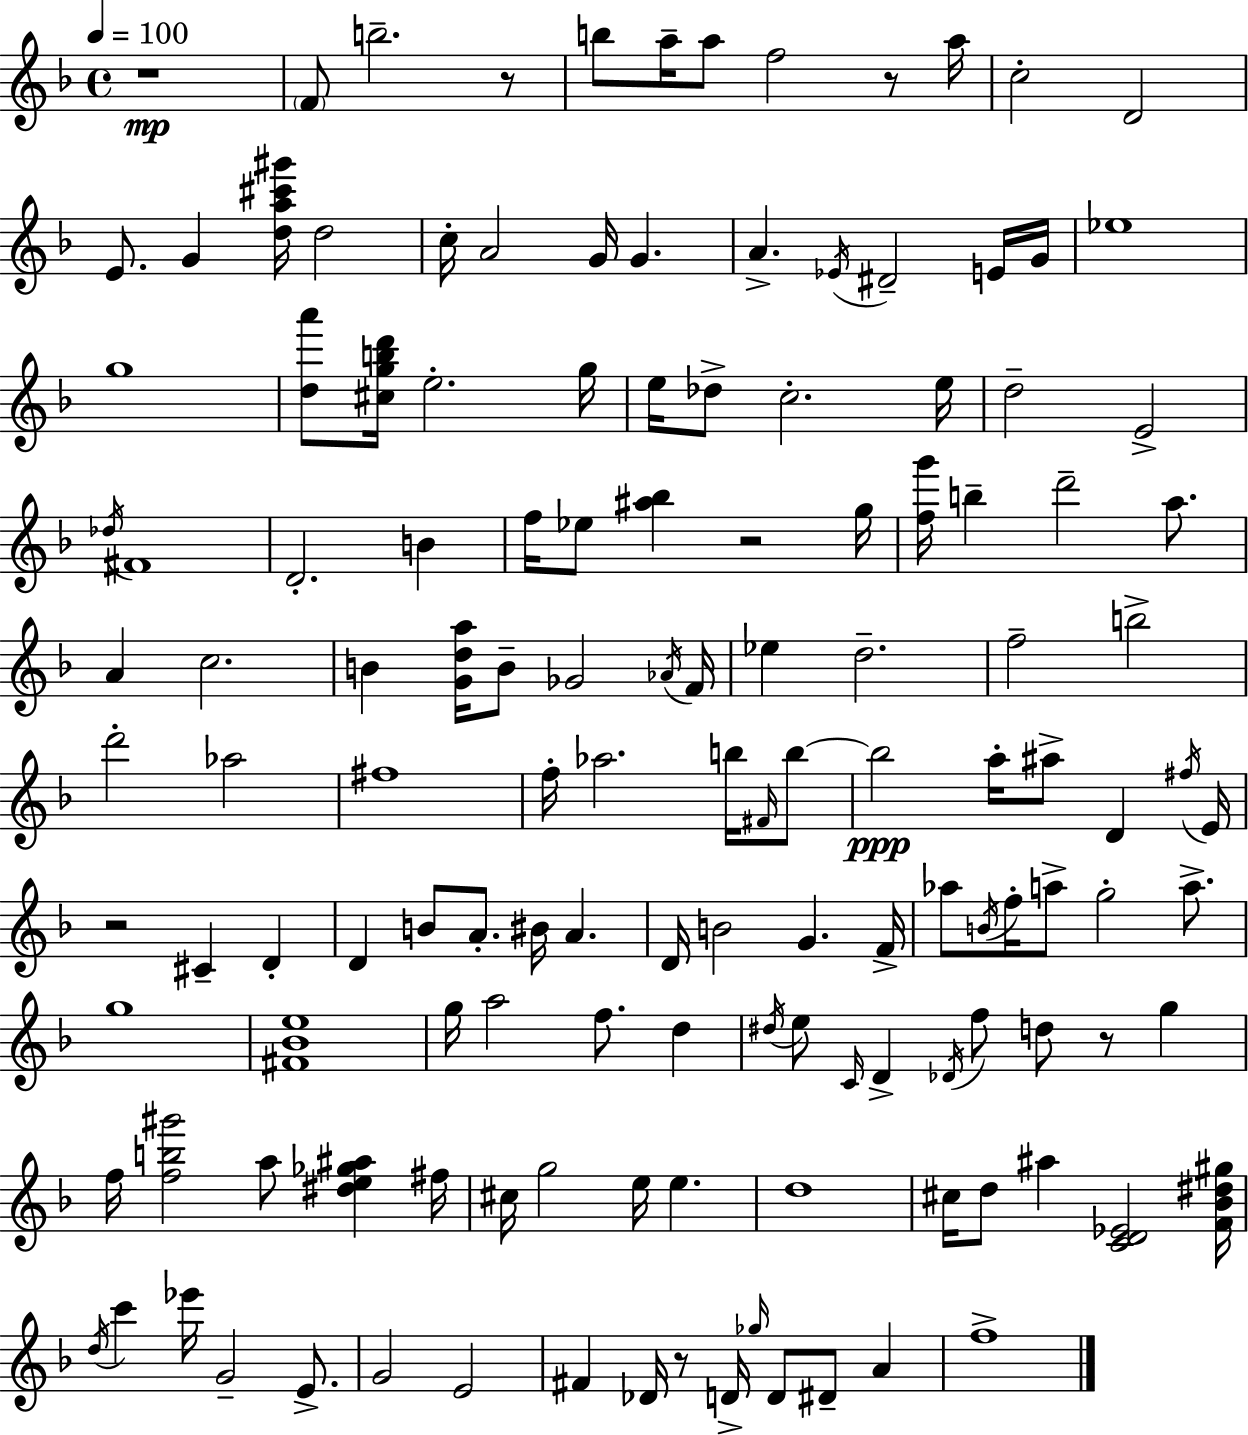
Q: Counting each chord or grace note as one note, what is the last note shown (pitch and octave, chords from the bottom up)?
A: F5